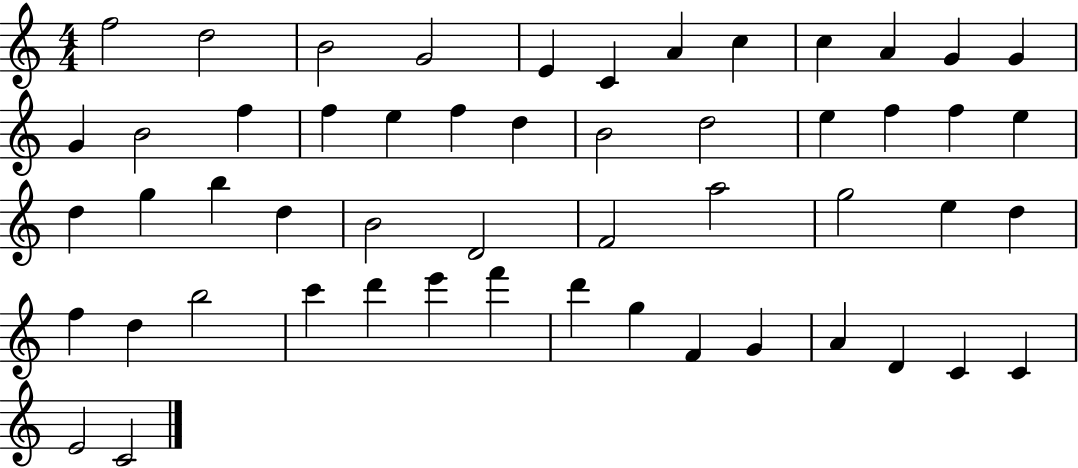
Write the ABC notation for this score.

X:1
T:
M:4/4
L:1/8
K:C
f4 d4 | B4 G4 | E2 C2 A2 c2 | c2 A2 G2 G2 |
G2 B4 f2 | f2 e2 f2 d2 | B4 d4 | e2 f2 f2 e2 |
d2 g2 b2 d2 | B4 D4 | F4 a4 | g4 e2 d2 |
f2 d2 b4 | c'2 d'2 e'2 f'2 | d'2 g2 F2 G2 | A2 D2 C2 C2 |
E4 C4 |]